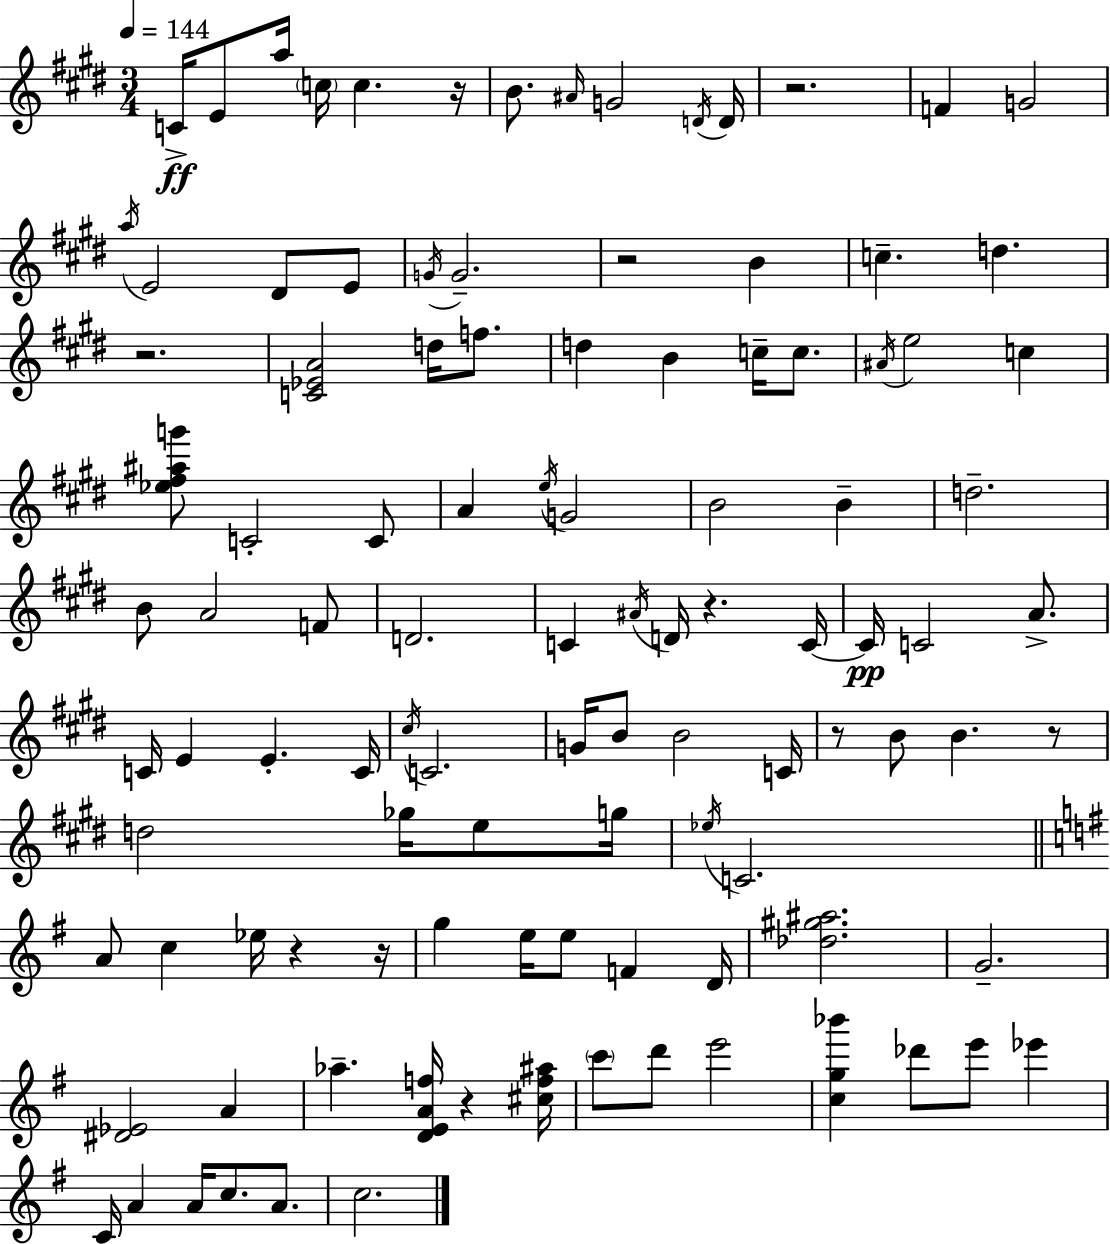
{
  \clef treble
  \numericTimeSignature
  \time 3/4
  \key e \major
  \tempo 4 = 144
  c'16->\ff e'8 a''16 \parenthesize c''16 c''4. r16 | b'8. \grace { ais'16 } g'2 \acciaccatura { d'16 } d'16 | r2. | f'4 g'2 | \break \acciaccatura { a''16 } e'2 dis'8 e'8 | \acciaccatura { g'16 } g'2.-- | r2 b'4 | c''4.-- d''4. | \break r2. | <c' ees' a'>2 d''16 f''8. | d''4 b'4 c''16-- c''8. | \acciaccatura { ais'16 } e''2 c''4 | \break <ees'' fis'' ais'' g'''>8 c'2-. c'8 | a'4 \acciaccatura { e''16 } g'2 | b'2 b'4-- | d''2.-- | \break b'8 a'2 f'8 | d'2. | c'4 \acciaccatura { ais'16 } d'16 r4. c'16~ | c'16\pp c'2 a'8.-> | \break c'16 e'4 e'4.-. c'16 | \acciaccatura { cis''16 } c'2. | g'16 b'8 b'2 c'16 | r8 b'8 b'4. r8 | \break d''2 ges''16 e''8 g''16 | \acciaccatura { ees''16 } c'2. | \bar "||" \break \key g \major a'8 c''4 ees''16 r4 r16 | g''4 e''16 e''8 f'4 d'16 | <des'' gis'' ais''>2. | g'2.-- | \break <dis' ees'>2 a'4 | aes''4.-- <d' e' a' f''>16 r4 <cis'' f'' ais''>16 | \parenthesize c'''8 d'''8 e'''2 | <c'' g'' bes'''>4 des'''8 e'''8 ees'''4 | \break c'16 a'4 a'16 c''8. a'8. | c''2. | \bar "|."
}